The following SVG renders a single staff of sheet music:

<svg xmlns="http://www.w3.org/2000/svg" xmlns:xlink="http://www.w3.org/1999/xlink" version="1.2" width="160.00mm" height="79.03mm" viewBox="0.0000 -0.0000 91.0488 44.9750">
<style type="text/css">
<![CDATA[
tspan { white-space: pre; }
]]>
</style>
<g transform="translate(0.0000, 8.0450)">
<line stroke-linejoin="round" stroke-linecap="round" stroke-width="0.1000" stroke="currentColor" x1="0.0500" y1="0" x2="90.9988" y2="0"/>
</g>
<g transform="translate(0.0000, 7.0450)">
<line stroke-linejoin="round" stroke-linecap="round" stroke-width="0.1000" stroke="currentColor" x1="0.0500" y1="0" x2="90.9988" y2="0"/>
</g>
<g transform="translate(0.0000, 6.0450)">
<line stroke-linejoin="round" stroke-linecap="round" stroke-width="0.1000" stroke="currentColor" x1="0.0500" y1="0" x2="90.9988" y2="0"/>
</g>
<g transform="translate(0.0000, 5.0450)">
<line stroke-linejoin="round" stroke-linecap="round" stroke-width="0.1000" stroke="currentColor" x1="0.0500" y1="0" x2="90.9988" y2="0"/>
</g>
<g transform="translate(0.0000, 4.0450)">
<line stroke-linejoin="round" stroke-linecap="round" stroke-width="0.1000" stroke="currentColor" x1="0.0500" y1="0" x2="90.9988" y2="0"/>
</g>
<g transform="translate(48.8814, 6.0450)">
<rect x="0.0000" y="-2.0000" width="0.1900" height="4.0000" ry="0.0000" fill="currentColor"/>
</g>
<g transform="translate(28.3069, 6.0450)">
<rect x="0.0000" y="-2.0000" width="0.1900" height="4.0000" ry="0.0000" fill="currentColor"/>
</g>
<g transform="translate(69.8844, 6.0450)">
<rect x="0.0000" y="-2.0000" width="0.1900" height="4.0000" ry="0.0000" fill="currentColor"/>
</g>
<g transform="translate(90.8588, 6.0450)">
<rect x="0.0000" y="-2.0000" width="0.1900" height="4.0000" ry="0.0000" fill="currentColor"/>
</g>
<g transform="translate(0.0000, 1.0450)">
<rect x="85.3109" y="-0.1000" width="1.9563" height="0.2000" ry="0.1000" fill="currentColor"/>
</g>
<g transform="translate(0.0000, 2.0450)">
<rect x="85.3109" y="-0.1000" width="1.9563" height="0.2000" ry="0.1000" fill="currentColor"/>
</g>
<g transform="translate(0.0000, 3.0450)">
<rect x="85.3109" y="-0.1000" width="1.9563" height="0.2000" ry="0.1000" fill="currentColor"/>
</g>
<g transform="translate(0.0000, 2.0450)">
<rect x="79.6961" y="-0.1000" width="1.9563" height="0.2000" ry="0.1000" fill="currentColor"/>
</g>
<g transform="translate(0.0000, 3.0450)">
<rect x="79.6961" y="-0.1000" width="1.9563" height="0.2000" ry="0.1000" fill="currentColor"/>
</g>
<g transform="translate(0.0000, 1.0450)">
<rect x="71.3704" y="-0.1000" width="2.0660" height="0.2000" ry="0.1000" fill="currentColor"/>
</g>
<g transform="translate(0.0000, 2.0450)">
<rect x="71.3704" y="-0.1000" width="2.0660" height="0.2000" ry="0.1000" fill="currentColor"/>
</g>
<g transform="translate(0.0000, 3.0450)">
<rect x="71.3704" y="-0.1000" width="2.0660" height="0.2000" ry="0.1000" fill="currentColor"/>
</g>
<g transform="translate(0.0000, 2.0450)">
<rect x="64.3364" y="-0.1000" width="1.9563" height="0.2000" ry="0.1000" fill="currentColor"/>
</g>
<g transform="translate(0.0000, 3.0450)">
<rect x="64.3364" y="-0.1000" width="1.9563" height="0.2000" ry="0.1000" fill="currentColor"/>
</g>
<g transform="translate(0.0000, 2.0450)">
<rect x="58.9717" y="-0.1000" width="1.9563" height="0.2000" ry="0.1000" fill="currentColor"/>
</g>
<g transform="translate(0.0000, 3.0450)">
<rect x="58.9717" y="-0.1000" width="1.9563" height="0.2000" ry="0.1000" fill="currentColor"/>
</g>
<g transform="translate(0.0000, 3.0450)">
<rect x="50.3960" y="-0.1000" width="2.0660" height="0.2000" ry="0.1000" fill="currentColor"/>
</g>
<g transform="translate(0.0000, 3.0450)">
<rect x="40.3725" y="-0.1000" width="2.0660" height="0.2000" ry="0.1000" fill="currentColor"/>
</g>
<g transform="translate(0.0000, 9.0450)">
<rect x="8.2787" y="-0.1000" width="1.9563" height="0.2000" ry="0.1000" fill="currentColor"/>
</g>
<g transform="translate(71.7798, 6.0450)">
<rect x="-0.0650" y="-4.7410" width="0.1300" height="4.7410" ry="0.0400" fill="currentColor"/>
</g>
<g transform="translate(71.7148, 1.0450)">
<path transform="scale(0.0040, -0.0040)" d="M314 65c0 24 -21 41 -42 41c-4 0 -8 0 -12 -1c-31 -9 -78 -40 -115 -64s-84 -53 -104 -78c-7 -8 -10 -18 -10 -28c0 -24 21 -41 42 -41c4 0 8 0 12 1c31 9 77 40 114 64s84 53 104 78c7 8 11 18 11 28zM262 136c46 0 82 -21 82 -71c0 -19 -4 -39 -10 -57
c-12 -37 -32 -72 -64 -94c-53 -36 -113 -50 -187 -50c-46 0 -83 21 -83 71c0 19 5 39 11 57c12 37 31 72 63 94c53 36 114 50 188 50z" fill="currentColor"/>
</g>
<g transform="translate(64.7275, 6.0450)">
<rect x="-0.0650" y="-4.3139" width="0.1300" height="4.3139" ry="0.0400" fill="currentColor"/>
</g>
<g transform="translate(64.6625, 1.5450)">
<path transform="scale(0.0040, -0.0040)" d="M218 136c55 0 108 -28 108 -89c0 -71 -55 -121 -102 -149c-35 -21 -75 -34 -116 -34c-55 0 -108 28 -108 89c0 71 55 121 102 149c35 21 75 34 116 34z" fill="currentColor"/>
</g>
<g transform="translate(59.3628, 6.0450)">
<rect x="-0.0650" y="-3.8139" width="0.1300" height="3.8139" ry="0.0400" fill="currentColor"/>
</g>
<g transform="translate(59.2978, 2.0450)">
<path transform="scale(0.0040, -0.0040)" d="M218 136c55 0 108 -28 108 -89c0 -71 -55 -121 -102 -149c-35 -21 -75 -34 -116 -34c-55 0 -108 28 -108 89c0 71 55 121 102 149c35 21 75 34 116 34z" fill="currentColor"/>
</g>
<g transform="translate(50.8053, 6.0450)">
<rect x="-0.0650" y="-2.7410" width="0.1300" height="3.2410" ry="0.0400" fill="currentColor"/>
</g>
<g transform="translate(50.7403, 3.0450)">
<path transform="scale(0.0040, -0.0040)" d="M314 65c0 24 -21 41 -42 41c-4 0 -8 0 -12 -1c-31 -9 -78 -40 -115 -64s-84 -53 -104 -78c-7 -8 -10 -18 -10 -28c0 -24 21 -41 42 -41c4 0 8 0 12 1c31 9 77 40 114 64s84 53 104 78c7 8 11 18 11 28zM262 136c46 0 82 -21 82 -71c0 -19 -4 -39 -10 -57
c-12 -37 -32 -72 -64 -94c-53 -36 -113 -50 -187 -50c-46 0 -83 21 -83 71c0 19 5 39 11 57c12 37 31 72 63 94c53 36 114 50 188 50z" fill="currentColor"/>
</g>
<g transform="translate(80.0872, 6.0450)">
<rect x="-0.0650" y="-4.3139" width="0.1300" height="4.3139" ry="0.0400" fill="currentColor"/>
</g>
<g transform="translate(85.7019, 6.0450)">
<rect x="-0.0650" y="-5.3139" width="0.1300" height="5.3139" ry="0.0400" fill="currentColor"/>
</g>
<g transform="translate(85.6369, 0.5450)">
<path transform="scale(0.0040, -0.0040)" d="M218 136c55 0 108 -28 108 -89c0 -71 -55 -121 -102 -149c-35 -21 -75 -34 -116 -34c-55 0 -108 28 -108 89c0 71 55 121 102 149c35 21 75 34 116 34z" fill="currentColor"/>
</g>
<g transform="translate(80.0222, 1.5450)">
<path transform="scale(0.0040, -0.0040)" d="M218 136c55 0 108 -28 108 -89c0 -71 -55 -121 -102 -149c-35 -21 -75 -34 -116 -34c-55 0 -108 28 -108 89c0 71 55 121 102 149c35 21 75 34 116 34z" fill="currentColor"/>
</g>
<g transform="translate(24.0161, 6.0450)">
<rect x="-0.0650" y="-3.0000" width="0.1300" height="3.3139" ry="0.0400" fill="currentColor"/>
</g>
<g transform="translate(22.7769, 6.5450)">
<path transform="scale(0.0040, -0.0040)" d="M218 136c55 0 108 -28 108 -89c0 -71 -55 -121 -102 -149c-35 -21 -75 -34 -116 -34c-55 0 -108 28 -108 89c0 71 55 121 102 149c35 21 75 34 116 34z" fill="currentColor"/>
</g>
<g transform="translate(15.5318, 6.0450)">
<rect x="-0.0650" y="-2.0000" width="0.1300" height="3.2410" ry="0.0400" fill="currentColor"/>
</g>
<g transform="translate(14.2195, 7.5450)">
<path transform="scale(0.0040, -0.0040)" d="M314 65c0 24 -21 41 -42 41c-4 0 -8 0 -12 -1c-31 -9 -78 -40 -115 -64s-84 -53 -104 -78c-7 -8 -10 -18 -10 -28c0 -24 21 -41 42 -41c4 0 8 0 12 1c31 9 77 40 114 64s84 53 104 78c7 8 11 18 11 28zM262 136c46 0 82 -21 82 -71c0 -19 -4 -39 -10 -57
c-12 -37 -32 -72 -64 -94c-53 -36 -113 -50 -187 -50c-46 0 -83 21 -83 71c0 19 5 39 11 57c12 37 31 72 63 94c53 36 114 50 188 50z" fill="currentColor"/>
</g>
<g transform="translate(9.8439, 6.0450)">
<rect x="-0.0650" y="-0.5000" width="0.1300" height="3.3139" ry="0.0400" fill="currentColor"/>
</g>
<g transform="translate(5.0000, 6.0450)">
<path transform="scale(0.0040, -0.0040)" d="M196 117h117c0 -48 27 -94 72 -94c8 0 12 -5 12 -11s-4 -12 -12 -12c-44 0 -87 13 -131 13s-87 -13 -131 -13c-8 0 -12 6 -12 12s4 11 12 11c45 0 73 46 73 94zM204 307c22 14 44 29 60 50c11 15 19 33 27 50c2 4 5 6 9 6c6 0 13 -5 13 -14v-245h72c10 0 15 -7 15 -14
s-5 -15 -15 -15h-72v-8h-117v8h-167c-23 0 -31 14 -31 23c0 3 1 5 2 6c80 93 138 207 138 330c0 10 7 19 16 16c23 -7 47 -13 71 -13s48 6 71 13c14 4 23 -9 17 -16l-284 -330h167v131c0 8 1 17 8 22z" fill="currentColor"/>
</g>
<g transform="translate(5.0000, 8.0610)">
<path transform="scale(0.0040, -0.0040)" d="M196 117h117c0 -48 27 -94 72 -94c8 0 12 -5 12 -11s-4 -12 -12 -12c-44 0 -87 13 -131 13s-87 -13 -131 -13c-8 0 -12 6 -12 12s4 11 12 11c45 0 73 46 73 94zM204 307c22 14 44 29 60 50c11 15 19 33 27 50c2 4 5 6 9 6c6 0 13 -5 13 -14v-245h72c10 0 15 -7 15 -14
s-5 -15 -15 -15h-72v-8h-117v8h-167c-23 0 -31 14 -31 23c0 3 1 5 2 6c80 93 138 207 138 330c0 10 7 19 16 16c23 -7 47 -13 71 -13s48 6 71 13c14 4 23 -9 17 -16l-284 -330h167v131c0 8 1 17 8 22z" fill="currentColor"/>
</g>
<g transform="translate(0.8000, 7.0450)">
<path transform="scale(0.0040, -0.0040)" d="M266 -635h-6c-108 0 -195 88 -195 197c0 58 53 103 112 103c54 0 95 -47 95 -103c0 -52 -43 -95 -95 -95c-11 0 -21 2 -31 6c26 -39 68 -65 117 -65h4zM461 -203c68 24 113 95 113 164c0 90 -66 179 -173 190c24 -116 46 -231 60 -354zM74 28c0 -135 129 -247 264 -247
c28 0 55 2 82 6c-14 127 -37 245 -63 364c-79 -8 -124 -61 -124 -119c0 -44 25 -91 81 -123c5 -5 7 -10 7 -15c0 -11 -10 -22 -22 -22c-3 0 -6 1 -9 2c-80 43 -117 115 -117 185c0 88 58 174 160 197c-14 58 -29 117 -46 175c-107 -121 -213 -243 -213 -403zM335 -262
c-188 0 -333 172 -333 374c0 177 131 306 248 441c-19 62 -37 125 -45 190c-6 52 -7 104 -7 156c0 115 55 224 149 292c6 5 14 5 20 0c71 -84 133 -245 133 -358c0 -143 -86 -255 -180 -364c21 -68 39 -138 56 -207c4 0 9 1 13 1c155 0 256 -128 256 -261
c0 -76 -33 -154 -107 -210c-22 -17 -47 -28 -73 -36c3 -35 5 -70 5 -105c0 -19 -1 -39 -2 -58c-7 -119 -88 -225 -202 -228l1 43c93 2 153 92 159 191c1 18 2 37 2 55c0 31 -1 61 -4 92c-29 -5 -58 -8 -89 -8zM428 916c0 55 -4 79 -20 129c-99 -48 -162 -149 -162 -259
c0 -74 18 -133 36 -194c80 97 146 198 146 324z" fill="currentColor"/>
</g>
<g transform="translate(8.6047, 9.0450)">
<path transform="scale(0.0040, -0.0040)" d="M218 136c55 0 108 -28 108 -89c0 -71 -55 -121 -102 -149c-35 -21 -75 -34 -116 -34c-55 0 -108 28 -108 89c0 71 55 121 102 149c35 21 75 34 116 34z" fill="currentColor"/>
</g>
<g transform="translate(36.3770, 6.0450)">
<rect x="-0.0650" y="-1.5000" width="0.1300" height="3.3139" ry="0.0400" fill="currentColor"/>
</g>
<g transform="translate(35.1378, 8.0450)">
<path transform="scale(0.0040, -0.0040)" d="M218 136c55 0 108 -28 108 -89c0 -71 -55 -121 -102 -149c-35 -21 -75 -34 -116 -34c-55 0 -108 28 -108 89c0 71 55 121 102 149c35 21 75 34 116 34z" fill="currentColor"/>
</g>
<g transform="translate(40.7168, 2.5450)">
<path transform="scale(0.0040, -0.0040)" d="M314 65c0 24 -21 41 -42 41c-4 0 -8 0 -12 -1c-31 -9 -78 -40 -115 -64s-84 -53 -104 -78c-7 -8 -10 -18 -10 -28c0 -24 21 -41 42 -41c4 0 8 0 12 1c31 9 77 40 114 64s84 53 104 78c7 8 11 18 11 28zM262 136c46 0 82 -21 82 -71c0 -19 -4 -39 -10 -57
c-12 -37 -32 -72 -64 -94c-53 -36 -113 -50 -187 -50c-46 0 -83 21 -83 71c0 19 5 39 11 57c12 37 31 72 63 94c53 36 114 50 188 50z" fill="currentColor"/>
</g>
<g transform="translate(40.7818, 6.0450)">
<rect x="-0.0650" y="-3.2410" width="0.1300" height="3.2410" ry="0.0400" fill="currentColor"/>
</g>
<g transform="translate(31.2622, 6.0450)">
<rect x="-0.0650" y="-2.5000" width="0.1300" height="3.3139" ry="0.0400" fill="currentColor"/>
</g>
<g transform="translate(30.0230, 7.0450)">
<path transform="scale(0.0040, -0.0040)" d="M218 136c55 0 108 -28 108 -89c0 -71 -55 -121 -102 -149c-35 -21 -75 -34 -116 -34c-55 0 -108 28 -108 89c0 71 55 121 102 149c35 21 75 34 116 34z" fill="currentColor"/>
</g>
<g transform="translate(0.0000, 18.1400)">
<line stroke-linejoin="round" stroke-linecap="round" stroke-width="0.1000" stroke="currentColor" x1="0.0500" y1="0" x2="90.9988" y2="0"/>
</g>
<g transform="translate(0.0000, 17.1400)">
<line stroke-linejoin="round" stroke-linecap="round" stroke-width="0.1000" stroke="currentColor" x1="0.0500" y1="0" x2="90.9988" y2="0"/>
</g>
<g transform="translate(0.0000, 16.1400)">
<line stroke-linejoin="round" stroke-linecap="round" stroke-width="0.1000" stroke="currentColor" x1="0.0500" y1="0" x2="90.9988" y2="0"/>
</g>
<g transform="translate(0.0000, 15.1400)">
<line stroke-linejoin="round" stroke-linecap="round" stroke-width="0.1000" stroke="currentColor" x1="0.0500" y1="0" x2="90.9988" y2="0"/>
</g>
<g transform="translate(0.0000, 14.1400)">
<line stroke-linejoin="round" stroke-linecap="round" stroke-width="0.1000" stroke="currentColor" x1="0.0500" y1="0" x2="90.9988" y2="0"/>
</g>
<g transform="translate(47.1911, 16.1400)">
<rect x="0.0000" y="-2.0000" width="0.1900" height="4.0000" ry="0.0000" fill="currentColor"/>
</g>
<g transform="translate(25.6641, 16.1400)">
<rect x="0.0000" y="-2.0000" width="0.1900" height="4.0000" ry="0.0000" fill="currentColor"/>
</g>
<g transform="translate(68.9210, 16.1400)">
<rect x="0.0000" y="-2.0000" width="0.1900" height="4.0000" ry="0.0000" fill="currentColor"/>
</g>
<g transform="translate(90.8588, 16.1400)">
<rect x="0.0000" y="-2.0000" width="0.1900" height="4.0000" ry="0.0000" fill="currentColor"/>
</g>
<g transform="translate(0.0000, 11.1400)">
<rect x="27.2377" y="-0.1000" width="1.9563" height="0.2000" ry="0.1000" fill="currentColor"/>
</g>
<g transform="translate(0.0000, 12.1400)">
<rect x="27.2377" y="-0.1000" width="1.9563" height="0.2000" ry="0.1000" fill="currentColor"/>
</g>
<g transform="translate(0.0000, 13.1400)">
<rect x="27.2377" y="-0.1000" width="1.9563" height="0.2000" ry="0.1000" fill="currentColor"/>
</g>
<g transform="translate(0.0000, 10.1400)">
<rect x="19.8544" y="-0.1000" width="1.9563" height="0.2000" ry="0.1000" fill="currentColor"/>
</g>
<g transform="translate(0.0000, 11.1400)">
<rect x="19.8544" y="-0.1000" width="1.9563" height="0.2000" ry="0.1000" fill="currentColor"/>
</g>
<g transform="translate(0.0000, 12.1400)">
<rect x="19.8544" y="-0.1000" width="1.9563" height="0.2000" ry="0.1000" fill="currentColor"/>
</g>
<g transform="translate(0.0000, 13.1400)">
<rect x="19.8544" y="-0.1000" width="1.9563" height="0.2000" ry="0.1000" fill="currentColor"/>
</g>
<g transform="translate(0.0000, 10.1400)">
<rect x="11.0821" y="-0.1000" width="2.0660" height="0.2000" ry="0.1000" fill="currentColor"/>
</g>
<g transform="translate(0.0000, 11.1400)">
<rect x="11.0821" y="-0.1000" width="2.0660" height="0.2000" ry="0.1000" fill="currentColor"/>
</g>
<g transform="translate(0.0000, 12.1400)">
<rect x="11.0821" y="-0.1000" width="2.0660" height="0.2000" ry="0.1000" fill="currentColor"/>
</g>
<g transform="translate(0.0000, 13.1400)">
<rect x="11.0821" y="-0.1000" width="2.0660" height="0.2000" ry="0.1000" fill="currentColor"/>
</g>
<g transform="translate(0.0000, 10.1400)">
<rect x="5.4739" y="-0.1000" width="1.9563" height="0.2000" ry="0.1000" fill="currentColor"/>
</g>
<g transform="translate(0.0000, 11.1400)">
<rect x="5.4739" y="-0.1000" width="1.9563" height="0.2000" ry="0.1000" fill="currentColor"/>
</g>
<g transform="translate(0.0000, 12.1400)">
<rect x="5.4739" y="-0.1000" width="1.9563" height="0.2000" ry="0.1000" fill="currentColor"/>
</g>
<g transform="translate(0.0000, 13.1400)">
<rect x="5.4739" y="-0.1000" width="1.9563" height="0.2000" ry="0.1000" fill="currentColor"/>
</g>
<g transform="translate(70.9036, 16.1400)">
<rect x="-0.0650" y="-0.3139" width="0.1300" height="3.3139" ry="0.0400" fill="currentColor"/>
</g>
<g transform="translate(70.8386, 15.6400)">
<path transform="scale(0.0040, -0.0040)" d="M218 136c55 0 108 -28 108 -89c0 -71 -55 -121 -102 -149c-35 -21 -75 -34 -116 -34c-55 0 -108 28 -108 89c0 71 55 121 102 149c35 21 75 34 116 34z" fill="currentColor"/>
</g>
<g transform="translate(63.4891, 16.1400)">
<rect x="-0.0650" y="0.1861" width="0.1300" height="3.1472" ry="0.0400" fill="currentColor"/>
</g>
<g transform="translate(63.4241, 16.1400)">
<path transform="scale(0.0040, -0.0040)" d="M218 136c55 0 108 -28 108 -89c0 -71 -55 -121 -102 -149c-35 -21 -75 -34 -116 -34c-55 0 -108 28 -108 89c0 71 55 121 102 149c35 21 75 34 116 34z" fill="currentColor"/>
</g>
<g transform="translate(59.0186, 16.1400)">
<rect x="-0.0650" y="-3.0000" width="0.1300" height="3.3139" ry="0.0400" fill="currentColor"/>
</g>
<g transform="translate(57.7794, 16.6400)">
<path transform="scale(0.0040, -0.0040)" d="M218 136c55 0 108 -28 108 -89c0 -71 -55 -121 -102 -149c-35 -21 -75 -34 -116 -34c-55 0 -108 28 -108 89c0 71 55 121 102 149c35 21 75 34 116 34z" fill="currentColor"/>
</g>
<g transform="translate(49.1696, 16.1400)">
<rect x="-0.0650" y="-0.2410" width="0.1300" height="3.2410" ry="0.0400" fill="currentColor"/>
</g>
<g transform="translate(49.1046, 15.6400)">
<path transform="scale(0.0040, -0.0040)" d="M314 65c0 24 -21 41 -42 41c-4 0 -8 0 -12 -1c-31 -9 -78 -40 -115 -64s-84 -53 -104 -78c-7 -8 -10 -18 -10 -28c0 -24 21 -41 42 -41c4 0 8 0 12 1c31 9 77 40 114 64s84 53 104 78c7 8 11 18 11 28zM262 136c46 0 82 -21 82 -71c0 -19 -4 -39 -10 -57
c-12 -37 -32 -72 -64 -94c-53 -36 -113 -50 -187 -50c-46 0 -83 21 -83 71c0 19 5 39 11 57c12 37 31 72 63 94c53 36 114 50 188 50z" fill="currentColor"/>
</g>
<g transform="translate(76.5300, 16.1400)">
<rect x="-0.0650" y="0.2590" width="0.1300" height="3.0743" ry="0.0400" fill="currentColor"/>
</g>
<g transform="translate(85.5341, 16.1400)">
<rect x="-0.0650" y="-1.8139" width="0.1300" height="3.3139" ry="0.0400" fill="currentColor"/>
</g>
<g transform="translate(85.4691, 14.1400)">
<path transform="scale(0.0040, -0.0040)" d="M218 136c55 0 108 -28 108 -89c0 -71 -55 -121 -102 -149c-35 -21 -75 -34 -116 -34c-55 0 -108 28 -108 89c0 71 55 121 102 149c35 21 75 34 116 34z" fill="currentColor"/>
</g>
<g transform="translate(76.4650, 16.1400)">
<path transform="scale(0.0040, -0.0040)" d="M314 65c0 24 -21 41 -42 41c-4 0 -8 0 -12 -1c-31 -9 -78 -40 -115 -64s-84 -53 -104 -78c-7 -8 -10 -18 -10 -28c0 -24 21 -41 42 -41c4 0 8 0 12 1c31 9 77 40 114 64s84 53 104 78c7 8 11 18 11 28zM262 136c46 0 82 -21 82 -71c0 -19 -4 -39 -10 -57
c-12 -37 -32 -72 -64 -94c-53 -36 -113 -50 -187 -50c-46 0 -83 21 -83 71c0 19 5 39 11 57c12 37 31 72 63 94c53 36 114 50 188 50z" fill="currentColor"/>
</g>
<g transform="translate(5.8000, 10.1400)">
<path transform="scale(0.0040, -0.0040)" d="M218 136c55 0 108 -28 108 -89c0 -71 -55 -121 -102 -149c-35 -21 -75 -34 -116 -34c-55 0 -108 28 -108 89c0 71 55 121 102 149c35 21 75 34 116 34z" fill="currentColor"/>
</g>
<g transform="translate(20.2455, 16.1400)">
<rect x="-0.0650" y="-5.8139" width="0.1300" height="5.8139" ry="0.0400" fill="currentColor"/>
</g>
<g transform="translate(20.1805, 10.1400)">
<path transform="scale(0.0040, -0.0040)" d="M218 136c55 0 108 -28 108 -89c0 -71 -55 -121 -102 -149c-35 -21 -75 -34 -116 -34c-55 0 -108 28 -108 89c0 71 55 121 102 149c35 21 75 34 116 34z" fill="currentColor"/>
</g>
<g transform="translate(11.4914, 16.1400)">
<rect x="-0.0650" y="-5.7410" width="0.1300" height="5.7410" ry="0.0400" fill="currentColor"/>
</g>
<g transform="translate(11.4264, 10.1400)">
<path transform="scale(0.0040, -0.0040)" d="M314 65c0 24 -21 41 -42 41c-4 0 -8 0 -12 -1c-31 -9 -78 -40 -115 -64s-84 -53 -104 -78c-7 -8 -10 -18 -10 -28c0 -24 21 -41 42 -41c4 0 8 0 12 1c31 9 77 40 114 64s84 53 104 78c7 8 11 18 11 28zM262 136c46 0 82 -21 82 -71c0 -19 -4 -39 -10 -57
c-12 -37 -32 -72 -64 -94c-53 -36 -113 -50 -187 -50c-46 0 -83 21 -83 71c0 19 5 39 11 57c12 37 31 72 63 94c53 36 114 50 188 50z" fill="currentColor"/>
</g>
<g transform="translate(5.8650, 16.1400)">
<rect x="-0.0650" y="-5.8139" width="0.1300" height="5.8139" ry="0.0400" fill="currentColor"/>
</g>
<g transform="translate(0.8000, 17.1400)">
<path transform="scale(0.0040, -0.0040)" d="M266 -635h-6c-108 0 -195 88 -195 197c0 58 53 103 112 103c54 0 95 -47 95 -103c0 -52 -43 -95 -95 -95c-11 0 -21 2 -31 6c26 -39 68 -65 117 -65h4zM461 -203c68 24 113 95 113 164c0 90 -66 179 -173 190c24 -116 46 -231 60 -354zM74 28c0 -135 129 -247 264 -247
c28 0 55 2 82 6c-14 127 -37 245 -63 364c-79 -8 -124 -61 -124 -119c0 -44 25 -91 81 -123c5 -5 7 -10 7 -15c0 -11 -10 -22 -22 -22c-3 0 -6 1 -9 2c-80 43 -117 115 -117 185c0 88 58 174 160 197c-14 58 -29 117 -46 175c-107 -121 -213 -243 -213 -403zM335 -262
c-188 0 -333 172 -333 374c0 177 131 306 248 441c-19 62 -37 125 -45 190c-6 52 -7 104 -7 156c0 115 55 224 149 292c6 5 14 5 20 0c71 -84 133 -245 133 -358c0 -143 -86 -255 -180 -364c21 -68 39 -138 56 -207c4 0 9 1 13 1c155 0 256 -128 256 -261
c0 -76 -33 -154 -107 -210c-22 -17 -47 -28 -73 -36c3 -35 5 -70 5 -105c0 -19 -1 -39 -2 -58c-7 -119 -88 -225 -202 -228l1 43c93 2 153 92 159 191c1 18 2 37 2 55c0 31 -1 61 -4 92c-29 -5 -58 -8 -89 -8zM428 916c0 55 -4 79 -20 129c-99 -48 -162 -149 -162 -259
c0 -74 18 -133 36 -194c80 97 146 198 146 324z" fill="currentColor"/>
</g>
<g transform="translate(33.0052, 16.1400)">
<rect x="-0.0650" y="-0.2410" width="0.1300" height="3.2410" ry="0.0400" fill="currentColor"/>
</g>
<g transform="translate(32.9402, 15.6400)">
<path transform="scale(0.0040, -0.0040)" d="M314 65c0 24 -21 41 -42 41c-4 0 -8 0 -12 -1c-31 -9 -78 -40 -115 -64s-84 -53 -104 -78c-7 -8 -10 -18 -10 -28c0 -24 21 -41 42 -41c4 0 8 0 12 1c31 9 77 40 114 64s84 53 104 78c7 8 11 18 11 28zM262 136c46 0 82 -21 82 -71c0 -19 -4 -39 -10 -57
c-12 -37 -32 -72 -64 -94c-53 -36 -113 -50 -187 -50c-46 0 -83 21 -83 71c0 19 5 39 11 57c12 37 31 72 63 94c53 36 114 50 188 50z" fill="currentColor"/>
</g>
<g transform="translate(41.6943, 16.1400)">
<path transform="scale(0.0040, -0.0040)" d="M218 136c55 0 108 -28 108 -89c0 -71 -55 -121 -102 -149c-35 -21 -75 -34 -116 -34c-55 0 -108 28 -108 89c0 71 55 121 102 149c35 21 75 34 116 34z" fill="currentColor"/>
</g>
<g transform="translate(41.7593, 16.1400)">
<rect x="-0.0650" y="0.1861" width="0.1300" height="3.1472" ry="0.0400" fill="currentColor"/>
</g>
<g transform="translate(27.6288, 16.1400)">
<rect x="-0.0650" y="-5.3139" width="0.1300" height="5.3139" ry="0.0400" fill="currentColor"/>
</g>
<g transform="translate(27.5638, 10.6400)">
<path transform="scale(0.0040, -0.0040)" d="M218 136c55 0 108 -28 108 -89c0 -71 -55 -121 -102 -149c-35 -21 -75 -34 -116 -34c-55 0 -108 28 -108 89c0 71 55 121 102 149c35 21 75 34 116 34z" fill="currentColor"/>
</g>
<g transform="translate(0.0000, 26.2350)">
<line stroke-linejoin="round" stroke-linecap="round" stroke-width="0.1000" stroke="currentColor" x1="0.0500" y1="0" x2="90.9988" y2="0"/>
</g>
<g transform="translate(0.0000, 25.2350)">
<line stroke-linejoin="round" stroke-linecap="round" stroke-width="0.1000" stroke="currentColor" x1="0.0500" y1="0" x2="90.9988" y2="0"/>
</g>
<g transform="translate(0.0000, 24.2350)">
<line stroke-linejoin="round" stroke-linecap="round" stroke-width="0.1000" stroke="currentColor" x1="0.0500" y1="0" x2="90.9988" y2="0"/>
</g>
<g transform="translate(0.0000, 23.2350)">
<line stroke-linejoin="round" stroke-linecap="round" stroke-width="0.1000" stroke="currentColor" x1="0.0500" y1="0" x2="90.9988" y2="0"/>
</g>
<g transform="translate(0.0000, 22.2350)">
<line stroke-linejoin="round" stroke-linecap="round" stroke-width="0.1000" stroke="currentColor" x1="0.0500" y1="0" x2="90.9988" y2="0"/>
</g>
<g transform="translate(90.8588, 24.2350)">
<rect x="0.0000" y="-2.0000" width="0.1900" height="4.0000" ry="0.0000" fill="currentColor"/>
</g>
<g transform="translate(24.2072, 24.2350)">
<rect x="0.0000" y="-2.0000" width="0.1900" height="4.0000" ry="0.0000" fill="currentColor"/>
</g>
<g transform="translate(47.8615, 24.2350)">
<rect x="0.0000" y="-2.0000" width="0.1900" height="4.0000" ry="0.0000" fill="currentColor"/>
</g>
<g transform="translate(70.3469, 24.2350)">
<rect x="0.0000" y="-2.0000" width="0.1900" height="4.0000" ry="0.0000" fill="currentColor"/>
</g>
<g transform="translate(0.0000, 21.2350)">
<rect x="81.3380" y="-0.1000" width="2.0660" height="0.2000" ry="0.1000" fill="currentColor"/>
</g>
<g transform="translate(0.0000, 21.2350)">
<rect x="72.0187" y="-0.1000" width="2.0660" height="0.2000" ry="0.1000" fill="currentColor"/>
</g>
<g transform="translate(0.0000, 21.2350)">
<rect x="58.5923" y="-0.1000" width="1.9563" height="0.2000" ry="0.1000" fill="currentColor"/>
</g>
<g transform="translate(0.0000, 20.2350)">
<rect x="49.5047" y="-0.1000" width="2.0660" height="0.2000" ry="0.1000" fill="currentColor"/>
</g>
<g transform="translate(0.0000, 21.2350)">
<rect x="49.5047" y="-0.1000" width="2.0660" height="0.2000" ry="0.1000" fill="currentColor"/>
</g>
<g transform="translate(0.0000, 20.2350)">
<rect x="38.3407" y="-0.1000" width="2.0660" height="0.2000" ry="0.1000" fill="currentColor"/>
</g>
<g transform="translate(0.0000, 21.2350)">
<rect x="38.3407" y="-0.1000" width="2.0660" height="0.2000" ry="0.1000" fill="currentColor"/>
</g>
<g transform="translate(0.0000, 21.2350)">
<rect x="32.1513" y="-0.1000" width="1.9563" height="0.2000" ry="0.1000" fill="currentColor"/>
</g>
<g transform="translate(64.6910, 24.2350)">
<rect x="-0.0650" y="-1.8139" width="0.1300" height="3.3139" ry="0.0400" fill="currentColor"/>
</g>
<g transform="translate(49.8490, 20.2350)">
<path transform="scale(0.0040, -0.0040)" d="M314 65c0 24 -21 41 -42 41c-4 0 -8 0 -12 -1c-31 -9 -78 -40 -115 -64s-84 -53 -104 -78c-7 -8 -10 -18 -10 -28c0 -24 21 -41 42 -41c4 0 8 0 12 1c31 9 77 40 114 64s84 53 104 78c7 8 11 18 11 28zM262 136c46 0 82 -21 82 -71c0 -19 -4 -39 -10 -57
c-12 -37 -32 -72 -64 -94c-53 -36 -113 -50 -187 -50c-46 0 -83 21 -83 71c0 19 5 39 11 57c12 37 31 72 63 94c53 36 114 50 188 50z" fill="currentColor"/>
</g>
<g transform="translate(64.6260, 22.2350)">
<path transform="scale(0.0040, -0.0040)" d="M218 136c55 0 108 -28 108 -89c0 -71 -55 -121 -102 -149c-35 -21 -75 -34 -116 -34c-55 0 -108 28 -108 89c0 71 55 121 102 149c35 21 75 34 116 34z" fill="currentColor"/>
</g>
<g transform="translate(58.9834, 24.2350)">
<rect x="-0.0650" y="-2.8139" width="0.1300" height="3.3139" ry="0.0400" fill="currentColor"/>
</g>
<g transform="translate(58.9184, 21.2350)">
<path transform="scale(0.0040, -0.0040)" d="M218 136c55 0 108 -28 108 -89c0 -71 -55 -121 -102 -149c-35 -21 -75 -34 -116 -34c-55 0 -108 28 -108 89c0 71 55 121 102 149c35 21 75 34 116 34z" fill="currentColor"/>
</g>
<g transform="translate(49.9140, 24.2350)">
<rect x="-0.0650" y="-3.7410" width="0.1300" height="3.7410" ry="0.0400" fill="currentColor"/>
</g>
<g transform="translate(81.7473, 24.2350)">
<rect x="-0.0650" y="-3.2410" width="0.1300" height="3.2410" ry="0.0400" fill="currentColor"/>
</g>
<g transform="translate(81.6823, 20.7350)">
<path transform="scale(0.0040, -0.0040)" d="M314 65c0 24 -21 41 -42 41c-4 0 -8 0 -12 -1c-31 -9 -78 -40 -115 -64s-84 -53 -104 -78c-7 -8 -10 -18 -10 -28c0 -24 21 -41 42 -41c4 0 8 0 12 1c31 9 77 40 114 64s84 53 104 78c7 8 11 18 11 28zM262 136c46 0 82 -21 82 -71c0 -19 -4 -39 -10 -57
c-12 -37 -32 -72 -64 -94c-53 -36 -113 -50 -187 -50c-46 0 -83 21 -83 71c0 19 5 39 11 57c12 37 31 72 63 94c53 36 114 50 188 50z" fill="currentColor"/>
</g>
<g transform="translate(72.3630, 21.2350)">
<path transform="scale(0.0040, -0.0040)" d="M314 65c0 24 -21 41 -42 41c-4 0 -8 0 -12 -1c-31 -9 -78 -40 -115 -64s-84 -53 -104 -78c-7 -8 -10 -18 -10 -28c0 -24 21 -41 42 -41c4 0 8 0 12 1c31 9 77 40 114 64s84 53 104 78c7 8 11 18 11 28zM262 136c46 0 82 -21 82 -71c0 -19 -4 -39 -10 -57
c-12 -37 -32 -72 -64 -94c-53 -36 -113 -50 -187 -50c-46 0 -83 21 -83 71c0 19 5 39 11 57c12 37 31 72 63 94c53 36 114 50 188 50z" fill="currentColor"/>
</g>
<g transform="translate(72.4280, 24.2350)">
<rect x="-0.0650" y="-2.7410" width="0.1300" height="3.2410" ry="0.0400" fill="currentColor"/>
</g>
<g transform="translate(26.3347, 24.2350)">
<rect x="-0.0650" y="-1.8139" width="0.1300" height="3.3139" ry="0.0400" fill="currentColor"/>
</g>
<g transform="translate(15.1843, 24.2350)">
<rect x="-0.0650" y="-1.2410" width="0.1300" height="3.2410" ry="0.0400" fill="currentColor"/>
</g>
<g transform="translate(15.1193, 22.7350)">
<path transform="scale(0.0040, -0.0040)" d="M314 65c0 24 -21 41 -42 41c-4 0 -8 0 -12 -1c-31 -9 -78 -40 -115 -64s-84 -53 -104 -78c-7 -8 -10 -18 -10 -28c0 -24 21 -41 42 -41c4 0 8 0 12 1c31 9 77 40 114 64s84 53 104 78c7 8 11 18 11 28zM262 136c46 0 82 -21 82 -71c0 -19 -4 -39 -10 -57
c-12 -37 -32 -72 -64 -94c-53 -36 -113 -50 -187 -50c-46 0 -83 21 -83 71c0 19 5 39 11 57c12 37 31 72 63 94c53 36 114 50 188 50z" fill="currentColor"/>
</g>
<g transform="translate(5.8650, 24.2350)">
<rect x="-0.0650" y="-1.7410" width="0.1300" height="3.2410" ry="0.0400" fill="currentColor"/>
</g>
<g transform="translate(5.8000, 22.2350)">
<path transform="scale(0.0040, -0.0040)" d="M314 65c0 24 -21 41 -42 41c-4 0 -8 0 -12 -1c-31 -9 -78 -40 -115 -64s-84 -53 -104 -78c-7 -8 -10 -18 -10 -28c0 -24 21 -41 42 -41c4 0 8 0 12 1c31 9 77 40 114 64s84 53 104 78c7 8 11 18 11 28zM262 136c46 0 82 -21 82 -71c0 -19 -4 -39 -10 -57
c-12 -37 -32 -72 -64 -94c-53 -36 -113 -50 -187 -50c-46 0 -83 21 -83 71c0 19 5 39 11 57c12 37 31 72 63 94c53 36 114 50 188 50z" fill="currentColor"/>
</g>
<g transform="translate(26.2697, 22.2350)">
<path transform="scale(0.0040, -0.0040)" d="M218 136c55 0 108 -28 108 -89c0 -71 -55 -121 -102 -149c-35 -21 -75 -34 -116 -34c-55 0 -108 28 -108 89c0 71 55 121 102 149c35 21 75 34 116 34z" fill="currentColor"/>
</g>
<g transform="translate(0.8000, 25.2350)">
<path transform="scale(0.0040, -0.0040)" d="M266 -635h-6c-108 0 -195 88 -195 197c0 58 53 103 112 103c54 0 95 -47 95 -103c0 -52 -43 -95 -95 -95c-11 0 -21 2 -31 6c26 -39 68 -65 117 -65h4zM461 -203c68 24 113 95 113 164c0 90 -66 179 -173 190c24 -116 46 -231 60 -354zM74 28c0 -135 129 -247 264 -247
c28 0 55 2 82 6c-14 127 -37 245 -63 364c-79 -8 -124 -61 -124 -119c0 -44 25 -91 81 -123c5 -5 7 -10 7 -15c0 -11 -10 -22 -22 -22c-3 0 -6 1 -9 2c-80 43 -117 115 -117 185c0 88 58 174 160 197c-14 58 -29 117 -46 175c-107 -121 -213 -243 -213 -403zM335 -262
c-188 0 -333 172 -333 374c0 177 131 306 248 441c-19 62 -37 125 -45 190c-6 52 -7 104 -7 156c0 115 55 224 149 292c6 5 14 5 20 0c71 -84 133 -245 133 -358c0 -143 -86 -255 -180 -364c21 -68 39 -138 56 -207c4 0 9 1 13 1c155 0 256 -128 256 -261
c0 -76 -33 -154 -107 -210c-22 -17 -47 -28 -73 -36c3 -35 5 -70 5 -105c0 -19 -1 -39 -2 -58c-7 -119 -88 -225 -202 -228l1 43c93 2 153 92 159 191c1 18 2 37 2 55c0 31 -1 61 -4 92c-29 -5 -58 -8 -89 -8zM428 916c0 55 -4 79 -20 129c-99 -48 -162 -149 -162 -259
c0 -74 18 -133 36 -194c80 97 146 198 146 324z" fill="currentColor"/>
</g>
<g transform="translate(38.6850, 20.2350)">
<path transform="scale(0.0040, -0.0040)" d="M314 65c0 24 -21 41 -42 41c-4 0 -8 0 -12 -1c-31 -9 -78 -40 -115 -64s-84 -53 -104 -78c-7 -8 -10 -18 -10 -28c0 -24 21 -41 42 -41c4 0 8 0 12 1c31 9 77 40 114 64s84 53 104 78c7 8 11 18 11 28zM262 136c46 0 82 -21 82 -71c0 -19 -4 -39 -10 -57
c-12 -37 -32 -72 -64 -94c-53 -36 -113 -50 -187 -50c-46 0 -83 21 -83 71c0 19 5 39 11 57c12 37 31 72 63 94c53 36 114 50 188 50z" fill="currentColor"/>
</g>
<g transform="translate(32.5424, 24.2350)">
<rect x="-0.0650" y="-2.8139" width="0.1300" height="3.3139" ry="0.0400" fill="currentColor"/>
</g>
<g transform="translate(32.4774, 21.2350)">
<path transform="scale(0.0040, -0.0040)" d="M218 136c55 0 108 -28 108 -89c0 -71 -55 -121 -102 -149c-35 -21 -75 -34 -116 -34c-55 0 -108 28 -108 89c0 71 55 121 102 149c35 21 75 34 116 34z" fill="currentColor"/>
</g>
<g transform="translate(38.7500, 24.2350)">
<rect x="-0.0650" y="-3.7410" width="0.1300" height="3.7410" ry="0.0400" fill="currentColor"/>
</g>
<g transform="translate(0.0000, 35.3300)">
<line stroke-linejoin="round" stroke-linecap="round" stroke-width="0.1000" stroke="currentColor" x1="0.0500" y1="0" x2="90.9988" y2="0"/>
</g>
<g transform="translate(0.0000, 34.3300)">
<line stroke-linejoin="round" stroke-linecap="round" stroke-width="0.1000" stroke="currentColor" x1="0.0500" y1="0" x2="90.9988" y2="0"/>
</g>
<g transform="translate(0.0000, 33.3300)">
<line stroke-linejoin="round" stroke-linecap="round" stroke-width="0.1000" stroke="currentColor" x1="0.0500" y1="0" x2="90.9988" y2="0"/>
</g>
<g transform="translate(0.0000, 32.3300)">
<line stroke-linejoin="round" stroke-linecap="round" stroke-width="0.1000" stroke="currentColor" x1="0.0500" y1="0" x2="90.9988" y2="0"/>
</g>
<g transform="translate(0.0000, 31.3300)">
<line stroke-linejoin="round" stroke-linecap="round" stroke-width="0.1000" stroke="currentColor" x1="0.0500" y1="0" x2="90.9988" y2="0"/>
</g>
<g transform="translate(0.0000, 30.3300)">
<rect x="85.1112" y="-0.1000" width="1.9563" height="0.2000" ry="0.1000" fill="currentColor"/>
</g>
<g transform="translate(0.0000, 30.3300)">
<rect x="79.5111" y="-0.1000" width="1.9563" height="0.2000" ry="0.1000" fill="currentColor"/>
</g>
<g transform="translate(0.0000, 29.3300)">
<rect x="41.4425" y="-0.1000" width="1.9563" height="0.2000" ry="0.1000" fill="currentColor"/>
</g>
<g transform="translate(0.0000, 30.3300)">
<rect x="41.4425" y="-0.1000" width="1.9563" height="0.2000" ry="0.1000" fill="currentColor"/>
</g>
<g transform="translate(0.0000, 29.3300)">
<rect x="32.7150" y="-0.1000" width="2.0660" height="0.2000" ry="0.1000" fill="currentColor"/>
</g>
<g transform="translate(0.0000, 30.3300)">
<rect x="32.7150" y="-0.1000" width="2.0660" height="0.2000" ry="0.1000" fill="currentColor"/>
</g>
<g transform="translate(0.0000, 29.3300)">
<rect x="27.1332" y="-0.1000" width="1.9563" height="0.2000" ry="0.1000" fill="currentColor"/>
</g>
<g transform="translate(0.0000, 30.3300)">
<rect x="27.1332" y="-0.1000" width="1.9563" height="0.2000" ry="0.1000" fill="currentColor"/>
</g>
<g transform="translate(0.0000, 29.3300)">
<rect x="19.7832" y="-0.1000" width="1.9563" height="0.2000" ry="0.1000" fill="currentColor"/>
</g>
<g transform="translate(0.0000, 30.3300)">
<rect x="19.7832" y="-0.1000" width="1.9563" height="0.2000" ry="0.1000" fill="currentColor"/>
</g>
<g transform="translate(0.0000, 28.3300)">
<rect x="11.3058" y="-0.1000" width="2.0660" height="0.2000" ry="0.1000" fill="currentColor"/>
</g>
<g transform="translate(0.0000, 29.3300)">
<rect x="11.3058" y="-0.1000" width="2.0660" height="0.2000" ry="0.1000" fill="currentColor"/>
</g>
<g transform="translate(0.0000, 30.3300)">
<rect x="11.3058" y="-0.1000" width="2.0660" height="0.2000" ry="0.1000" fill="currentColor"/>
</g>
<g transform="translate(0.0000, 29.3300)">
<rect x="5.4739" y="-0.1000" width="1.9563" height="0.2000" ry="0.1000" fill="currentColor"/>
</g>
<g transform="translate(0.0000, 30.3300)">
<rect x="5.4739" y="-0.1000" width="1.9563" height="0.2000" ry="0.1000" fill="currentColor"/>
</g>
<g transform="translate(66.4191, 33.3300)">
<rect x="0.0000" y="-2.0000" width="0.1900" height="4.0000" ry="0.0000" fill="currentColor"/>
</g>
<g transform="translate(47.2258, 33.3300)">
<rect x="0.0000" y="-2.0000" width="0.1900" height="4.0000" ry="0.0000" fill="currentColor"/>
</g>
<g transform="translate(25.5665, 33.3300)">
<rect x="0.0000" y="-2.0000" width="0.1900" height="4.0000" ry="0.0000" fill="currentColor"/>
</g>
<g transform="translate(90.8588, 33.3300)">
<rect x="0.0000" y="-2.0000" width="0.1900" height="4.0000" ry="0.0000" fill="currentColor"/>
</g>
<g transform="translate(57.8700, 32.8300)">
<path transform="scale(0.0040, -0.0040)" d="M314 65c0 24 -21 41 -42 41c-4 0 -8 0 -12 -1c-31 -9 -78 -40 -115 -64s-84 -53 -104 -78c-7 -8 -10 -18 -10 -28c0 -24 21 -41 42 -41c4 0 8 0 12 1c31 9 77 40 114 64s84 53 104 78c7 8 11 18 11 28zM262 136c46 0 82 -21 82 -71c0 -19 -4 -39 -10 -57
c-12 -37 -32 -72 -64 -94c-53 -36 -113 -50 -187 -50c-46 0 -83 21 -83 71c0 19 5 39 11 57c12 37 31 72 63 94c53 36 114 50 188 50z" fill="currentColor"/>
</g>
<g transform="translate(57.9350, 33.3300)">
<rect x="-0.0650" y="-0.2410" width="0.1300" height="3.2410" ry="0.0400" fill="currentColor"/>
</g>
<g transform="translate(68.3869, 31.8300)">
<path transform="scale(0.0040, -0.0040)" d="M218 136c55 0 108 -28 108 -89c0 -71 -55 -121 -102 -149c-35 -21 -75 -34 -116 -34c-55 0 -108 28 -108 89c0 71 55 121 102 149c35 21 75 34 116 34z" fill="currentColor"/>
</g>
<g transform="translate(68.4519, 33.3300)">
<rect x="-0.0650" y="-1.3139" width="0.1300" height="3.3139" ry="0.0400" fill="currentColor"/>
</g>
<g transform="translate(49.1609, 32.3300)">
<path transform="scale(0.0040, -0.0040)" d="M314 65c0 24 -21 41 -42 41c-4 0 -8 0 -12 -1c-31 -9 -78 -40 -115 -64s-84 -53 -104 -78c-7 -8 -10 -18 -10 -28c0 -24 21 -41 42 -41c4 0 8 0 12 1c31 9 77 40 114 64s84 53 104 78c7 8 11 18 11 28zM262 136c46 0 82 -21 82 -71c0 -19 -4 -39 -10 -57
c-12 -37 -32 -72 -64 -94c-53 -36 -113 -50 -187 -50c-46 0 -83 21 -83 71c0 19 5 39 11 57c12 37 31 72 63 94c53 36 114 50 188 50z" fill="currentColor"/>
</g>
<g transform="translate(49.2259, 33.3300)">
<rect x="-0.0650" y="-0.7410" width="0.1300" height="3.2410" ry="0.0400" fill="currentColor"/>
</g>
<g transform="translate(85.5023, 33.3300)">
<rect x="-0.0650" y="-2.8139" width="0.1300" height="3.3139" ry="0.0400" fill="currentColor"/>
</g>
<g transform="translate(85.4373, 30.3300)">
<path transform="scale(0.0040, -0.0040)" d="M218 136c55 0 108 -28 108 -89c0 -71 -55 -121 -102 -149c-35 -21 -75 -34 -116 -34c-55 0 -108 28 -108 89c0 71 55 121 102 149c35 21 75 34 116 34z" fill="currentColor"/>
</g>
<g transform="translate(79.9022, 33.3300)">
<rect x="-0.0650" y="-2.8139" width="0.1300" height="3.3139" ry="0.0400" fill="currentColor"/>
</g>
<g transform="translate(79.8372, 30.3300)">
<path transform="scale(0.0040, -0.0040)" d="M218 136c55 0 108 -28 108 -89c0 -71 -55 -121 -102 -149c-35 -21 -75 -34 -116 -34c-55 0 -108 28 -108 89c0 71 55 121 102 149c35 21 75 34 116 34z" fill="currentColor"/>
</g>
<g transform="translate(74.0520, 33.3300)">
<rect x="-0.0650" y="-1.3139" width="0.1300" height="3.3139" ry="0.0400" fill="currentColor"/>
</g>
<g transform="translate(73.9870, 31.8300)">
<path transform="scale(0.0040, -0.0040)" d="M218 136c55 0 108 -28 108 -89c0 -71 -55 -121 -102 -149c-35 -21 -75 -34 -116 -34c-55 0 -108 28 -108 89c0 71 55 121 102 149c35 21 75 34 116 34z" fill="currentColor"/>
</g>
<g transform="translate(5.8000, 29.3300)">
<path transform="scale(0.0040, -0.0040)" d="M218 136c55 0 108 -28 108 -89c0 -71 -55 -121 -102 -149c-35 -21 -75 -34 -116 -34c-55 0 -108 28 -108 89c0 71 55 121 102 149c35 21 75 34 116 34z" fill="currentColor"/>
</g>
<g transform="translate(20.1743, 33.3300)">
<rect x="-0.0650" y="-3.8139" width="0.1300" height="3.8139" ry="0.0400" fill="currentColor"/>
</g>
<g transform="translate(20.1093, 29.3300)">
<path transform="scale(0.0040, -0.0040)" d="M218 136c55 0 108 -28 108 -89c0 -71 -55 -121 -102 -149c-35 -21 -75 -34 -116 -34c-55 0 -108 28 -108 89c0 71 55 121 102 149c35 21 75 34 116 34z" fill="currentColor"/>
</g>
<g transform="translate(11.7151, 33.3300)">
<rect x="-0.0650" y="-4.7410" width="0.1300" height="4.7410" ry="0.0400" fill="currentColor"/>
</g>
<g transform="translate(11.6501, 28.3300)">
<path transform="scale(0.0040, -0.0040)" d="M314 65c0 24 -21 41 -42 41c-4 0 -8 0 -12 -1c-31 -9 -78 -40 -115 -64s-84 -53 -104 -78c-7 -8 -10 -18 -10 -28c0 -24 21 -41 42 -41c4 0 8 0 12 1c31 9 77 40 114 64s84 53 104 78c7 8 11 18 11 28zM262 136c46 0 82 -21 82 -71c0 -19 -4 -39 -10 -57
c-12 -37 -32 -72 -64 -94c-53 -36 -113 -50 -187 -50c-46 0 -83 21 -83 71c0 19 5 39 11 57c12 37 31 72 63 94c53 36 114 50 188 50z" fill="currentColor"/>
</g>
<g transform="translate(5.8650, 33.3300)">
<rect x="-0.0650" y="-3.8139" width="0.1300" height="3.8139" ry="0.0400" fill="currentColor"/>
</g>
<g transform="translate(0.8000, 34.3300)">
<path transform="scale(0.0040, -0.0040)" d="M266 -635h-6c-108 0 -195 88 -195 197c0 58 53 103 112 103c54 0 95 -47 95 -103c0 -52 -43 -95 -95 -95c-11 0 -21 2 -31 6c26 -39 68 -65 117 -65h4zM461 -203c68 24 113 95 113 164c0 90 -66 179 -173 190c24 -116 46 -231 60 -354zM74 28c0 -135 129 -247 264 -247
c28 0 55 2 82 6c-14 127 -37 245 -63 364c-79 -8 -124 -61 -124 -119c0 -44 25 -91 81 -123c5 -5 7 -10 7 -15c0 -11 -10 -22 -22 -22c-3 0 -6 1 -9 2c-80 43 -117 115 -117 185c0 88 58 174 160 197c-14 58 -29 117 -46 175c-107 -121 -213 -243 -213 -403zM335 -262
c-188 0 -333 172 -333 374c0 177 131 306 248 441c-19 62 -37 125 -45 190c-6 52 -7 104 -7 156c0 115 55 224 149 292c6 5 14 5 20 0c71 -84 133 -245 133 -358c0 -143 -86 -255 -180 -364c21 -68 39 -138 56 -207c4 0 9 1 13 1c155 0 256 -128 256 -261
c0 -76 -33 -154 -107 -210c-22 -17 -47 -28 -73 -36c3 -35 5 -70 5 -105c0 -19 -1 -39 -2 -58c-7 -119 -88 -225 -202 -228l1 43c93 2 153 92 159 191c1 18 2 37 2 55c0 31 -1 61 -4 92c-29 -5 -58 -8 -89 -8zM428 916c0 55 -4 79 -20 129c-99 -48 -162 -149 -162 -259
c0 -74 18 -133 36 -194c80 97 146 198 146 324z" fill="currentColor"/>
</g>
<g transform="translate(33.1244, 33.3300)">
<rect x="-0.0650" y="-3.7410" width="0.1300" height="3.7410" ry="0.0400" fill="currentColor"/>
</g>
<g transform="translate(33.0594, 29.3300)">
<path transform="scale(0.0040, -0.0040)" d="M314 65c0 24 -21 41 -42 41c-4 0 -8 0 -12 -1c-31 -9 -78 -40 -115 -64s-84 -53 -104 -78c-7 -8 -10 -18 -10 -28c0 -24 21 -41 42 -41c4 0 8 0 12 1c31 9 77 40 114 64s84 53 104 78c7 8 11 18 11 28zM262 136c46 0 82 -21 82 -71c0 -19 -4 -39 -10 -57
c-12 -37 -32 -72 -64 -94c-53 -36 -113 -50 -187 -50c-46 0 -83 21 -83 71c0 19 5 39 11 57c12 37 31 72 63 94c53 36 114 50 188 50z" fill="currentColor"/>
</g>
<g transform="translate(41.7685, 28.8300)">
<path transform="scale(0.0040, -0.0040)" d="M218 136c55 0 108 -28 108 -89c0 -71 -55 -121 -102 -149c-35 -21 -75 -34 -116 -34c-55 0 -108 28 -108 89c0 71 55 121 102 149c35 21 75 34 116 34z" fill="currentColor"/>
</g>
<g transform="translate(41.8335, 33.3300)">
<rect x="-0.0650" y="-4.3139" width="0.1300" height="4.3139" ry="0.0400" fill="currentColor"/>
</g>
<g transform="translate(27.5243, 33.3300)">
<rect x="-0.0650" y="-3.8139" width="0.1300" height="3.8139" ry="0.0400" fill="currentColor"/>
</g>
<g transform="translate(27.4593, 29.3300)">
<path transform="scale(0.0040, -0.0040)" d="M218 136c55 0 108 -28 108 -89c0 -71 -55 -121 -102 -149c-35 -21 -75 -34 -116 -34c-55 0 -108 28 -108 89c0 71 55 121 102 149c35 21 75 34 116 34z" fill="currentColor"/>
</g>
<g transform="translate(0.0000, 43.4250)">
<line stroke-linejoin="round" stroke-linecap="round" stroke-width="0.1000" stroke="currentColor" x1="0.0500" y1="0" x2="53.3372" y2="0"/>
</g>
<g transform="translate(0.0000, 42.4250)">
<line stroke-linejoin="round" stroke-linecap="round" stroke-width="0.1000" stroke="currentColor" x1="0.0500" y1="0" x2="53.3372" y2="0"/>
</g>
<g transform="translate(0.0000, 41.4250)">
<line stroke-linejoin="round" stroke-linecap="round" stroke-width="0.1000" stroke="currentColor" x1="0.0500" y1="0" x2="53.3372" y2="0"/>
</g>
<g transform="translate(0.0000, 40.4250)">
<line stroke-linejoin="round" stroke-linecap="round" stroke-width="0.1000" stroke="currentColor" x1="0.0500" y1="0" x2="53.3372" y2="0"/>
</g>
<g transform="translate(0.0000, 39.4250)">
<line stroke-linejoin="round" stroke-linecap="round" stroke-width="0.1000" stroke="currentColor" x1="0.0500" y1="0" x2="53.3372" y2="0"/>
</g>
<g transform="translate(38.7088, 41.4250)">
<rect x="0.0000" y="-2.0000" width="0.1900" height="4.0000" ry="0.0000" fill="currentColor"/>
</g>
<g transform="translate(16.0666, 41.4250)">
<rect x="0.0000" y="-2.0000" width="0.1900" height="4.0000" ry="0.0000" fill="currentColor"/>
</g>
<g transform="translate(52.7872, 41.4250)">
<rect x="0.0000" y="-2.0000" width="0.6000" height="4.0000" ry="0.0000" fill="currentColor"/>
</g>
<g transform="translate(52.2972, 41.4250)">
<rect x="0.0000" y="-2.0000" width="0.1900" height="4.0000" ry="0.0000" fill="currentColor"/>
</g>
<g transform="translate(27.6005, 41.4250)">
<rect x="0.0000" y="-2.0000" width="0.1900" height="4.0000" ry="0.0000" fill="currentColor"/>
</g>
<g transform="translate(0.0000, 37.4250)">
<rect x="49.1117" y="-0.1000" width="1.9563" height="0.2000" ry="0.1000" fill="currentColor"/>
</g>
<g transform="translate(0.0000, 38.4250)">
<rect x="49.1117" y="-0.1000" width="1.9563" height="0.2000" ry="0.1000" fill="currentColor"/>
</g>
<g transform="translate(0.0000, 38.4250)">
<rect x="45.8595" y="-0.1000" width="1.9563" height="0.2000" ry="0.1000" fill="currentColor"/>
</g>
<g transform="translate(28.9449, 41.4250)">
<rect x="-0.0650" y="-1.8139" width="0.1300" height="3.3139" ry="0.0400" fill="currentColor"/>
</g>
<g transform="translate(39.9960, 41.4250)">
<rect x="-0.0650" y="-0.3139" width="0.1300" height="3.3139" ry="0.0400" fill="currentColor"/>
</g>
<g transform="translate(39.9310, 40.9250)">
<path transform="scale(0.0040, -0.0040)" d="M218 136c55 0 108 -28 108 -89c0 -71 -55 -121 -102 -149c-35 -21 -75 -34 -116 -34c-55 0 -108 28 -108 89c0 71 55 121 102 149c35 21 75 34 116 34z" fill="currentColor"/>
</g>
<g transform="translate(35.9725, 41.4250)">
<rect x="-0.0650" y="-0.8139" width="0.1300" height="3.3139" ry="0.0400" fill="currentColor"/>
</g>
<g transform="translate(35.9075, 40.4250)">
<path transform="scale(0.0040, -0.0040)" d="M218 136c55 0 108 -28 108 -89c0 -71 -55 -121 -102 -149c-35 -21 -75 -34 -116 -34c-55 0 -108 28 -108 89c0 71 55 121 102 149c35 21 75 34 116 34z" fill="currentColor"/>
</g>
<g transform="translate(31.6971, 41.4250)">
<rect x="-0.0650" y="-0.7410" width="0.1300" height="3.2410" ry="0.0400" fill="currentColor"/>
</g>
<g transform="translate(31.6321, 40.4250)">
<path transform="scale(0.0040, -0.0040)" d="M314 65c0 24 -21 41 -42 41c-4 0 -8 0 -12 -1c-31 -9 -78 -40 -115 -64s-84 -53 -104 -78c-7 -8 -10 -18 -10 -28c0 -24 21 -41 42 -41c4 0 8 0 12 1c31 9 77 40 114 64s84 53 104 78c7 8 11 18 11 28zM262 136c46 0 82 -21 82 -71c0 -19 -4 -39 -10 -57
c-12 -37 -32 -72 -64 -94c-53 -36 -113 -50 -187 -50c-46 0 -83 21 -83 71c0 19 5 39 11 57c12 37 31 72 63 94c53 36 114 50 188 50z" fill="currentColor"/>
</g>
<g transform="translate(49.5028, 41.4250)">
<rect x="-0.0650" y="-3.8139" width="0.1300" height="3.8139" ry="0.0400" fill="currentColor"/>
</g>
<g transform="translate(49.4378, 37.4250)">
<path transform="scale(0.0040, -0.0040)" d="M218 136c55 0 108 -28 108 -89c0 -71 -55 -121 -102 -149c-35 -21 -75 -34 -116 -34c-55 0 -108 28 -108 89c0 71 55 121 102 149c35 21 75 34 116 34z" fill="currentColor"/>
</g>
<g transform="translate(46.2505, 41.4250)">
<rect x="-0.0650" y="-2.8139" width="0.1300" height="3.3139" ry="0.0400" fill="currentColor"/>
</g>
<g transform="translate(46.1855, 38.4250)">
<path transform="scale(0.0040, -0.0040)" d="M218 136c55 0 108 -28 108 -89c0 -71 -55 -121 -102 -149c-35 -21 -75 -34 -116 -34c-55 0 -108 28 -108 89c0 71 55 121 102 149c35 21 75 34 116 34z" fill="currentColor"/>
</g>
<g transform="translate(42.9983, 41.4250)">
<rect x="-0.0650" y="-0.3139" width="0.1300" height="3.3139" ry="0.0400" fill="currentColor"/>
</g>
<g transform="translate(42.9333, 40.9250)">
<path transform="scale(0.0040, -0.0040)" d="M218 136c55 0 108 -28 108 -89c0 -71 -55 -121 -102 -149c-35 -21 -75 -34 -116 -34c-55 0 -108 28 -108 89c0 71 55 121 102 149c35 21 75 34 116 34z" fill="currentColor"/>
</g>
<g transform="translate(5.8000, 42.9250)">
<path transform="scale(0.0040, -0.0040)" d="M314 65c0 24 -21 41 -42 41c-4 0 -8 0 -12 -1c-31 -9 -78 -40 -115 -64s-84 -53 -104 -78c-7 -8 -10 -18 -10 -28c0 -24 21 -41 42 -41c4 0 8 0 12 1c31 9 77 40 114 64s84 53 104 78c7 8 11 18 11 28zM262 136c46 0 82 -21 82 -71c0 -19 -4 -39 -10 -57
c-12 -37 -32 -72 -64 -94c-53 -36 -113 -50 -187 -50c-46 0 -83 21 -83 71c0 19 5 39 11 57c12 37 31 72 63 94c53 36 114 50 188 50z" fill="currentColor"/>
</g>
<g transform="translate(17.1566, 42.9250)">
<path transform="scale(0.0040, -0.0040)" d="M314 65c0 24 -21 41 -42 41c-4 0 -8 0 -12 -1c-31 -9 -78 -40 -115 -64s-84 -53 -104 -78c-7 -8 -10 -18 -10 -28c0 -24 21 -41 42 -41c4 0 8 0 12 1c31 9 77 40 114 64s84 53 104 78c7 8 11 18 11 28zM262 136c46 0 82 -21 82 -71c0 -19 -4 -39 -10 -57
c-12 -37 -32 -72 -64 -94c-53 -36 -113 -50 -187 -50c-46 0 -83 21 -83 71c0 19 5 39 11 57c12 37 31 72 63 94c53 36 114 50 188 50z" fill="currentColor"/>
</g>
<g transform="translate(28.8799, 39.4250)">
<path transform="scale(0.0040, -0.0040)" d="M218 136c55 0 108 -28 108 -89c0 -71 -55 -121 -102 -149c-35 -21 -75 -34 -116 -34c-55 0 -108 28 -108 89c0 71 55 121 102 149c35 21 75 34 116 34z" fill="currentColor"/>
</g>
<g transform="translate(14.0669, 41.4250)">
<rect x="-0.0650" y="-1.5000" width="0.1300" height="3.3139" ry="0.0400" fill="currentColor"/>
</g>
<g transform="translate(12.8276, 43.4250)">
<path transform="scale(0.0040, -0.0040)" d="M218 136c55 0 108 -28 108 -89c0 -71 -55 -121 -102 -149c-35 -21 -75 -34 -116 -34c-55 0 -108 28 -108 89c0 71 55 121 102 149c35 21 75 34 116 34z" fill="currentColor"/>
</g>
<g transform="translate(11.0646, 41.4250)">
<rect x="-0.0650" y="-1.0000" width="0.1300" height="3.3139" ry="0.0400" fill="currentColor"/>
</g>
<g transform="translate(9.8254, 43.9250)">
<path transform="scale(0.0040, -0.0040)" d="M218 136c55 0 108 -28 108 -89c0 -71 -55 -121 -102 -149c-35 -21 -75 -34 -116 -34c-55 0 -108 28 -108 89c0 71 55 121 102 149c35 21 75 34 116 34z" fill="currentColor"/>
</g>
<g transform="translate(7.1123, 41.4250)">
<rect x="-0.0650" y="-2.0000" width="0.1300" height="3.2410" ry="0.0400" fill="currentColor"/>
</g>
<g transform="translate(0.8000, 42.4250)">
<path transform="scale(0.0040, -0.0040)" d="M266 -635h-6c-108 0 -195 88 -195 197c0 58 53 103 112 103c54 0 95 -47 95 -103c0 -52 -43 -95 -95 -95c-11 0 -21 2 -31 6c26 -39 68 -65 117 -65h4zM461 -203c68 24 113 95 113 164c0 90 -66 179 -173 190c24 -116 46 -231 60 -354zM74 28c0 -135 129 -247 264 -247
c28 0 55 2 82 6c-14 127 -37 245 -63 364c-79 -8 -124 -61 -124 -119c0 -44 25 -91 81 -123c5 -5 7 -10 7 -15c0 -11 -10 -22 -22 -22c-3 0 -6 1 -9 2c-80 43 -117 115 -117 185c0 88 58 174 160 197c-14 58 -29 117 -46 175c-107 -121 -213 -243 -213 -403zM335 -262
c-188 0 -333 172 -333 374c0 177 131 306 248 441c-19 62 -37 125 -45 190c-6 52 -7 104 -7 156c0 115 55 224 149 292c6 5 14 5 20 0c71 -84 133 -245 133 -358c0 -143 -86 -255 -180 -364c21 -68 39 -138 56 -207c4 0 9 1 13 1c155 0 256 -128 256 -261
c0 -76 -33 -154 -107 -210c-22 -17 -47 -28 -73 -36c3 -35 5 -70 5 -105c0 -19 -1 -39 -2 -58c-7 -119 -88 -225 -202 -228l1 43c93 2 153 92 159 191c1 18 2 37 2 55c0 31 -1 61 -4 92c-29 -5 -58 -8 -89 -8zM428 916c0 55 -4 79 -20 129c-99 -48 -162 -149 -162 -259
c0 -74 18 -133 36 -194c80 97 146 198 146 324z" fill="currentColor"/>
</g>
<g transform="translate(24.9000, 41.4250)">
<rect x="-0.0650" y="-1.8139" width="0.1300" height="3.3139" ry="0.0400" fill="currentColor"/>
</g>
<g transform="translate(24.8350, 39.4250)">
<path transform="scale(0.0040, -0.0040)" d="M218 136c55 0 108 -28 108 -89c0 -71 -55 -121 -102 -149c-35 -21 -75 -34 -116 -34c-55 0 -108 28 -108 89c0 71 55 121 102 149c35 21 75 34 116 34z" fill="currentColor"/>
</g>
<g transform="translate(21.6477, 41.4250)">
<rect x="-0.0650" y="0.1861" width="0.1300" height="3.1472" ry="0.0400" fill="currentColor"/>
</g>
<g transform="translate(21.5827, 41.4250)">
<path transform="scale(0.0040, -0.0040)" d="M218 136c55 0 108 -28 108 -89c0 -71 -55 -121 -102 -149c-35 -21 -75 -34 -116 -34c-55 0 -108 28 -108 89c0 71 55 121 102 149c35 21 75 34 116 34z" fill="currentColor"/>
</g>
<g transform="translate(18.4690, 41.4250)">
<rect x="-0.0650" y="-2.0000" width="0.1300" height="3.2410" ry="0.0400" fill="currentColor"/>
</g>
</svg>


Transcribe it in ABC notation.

X:1
T:
M:4/4
L:1/8
K:C
C2 F4 A2 | G2 E2 b4 | a4 c'2 d'2 | e'4 d'2 f'2 |
g'2 g'4 g'2 | f'2 c4 B2 | c4 A2 B2 | c2 B4 f2 |
f4 e4 | f2 a2 c'4 | c'4 a2 f2 | a4 b4 |
c'2 e'4 c'2 | c'2 c'4 d'2 | d4 c4 | e2 e2 a2 a2 |
F4 D2 E2 | F4 B2 f2 | f2 d4 d2 | c2 c2 a2 c'2 |]